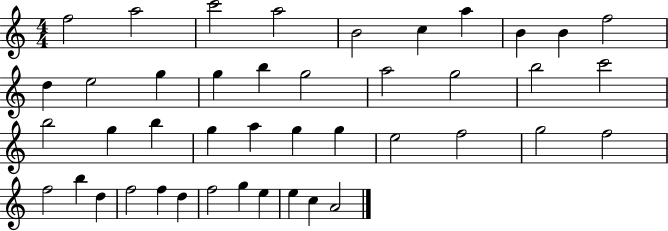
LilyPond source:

{
  \clef treble
  \numericTimeSignature
  \time 4/4
  \key c \major
  f''2 a''2 | c'''2 a''2 | b'2 c''4 a''4 | b'4 b'4 f''2 | \break d''4 e''2 g''4 | g''4 b''4 g''2 | a''2 g''2 | b''2 c'''2 | \break b''2 g''4 b''4 | g''4 a''4 g''4 g''4 | e''2 f''2 | g''2 f''2 | \break f''2 b''4 d''4 | f''2 f''4 d''4 | f''2 g''4 e''4 | e''4 c''4 a'2 | \break \bar "|."
}